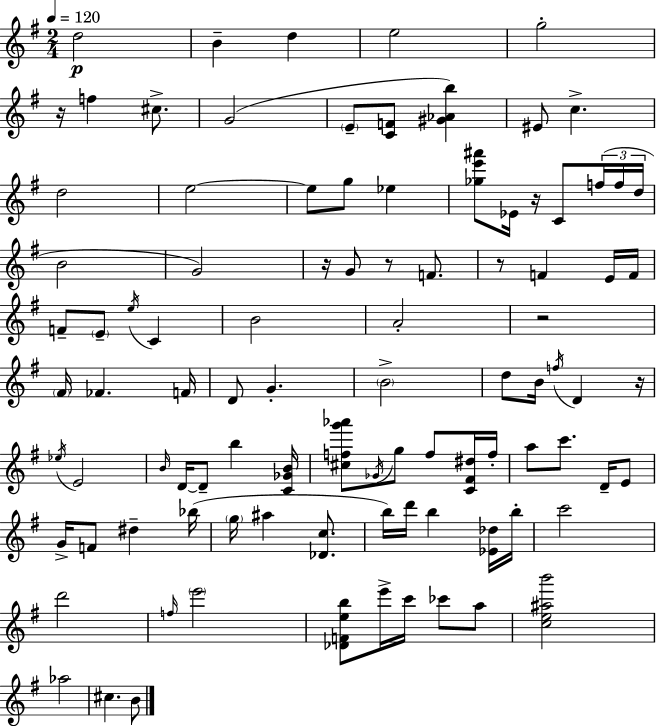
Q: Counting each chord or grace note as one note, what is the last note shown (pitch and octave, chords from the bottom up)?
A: B4